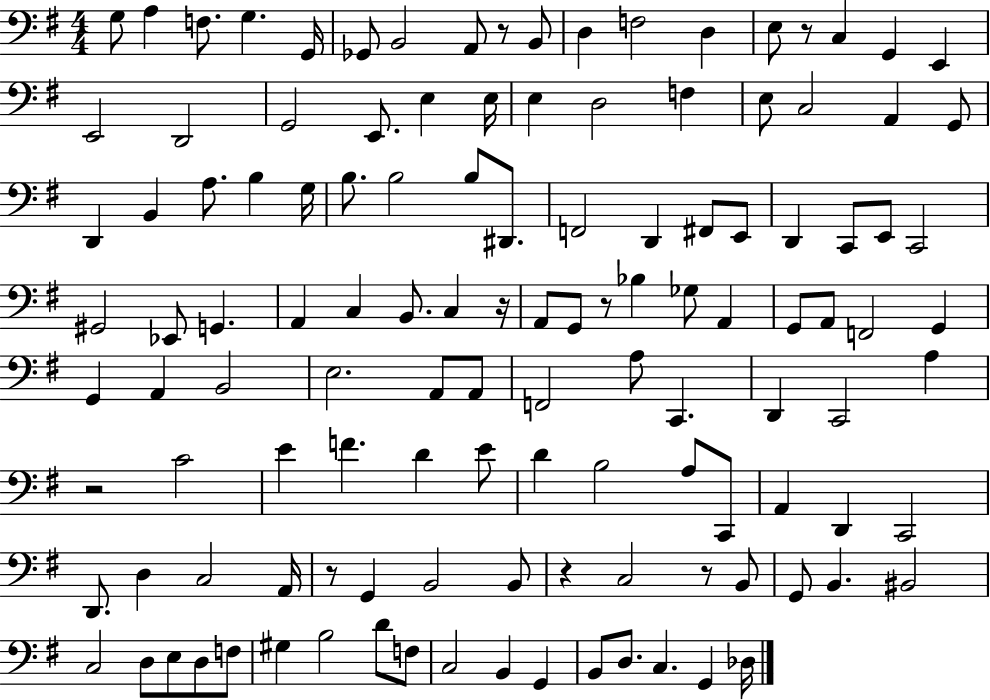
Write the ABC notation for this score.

X:1
T:
M:4/4
L:1/8
K:G clef=bass
G, A,2 =F,3/2 G,3 G,,/2 | _G,, B,,4 A,, z B,, | D,2 =F,4 D,2 | E, z C,2 G,,2 E,,2 |
E,,4 D,,4 | G,,4 E,,3/2 E,2 E,/2 | E,2 D,4 =F,2 | E, C,4 A,,2 G,, |
D,,2 B,,2 A,3/2 B,2 G,/2 | B,3/2 B,4 B, ^D,,3/2 | =F,,4 D,,2 ^F,, E,, | D,,2 C,, E,, C,,4 |
^G,,4 _E,, =G,,3 | A,,2 C,2 B,,3/2 C,2 z/2 | A,, G,, z _B,2 _G, A,,2 | G,, A,, =F,,4 G,,2 |
G,,2 A,,2 B,,4 | E,6 A,, A,, | =F,,4 A, C,,3 | D,,2 C,,4 A,2 |
z4 C4 | E2 =F3 D2 E | D2 B,4 A, C,, | A,,2 D,,2 C,,4 |
D,,3/2 D,2 C,4 A,,/2 | z G,,2 B,,4 B,, | z2 C,4 z B,, | G,, B,,3 ^B,,4 |
C,4 D, E, D, =F, | ^G,2 B,4 D =F, | C,4 B,,2 G,,2 | B,, D,3/2 C,3 G,,2 _D,/2 |]